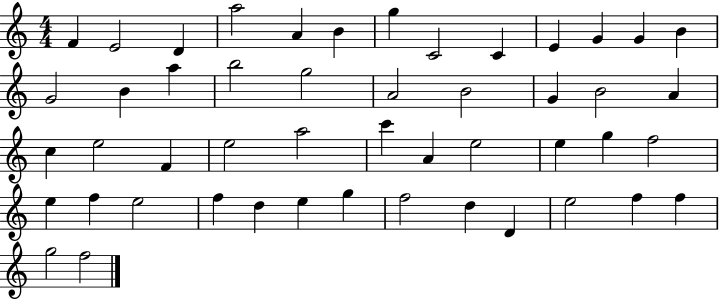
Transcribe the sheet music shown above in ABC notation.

X:1
T:
M:4/4
L:1/8
K:C
F2 E4 D2 | a4 A2 B2 | g2 C4 C2 | E2 G2 G2 B2 |
G4 B2 a2 | b4 g4 | A4 B4 | G2 B4 A2 |
c2 e4 F2 | e4 a4 | c'2 A2 e4 | e2 g2 f4 |
e2 f2 e4 | f2 d2 e2 g2 | f4 d2 D2 | e4 f2 f2 |
g4 f4 |]